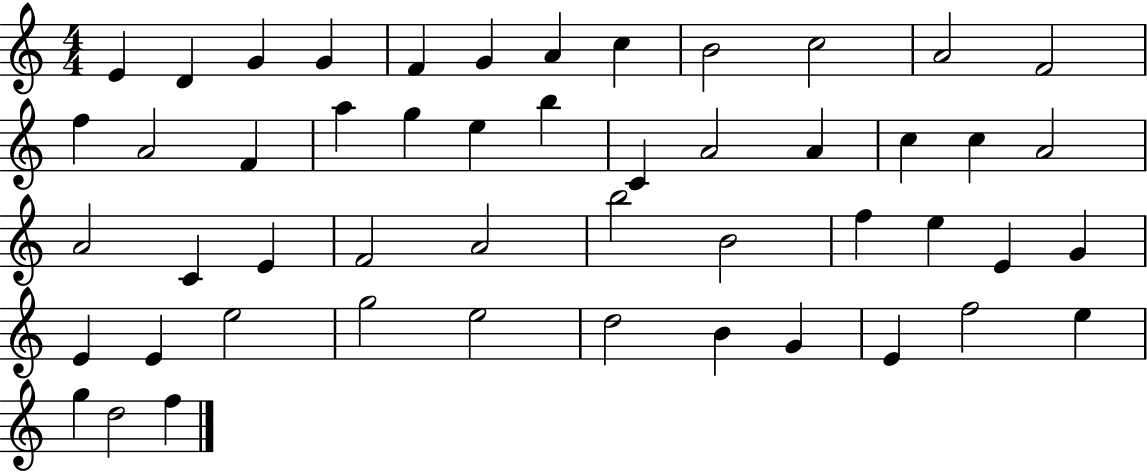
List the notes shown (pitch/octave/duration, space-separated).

E4/q D4/q G4/q G4/q F4/q G4/q A4/q C5/q B4/h C5/h A4/h F4/h F5/q A4/h F4/q A5/q G5/q E5/q B5/q C4/q A4/h A4/q C5/q C5/q A4/h A4/h C4/q E4/q F4/h A4/h B5/h B4/h F5/q E5/q E4/q G4/q E4/q E4/q E5/h G5/h E5/h D5/h B4/q G4/q E4/q F5/h E5/q G5/q D5/h F5/q